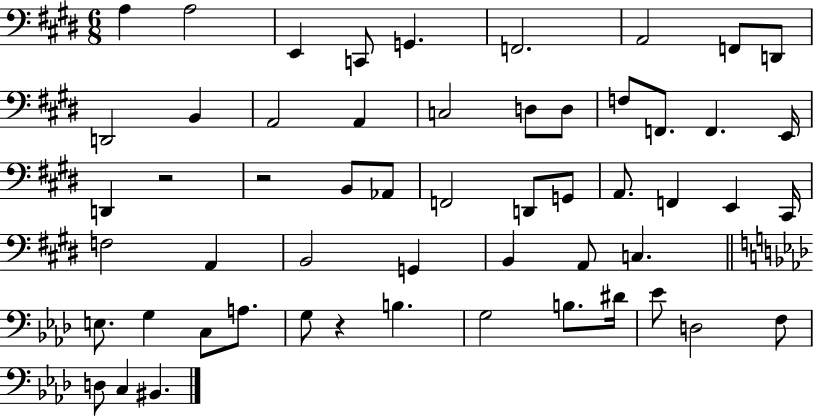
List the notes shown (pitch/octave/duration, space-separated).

A3/q A3/h E2/q C2/e G2/q. F2/h. A2/h F2/e D2/e D2/h B2/q A2/h A2/q C3/h D3/e D3/e F3/e F2/e. F2/q. E2/s D2/q R/h R/h B2/e Ab2/e F2/h D2/e G2/e A2/e. F2/q E2/q C#2/s F3/h A2/q B2/h G2/q B2/q A2/e C3/q. E3/e. G3/q C3/e A3/e. G3/e R/q B3/q. G3/h B3/e. D#4/s Eb4/e D3/h F3/e D3/e C3/q B#2/q.